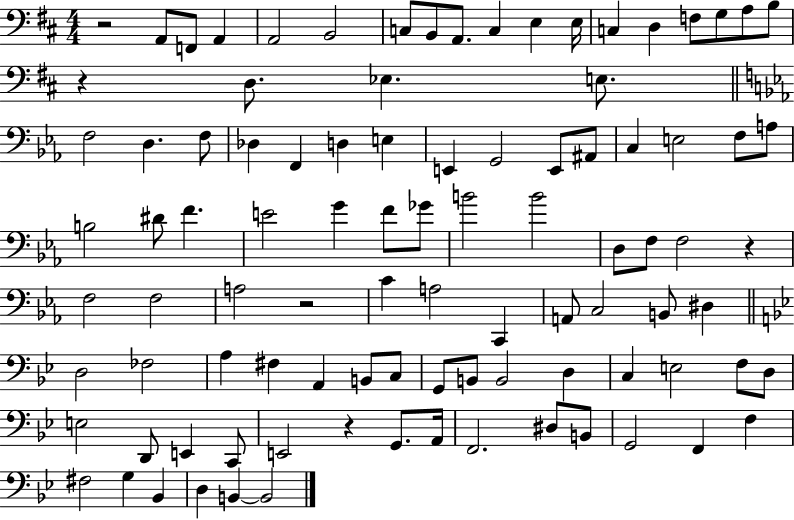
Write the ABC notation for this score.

X:1
T:
M:4/4
L:1/8
K:D clef=bass
z4 A,, =F,, A,,2 | A,,4 B,,4 | =C, B,, A,,3/2 =C,2 E,2 E,/2 | =C,2 D,2 =F, G, A, B, |
z2 D,3/2 _E,3 =E,3/2 ||
K:Cm clef=bass
F,4 D,3 F, | _D,2 F,,2 =D,2 =E,2 | =E,,2 G,,4 =E,, ^A,, | C,2 =E,4 F, =A, |
=B,4 ^D F3 | =E4 G2 F _G | =B4 =B4 | D, F, F,4 z2 |
F,4 F,4 | =A,4 z4 | C2 =A,4 C,,2 | =A,, C,4 =B,, ^D,2 ||
K:Gm clef=bass
D,4 _F,4 | A,2 ^F,2 A,,2 =B,, C, | G,, =B,, =B,,4 D,2 | C,2 =E,4 F, D, |
=E,4 D,, =E,,2 C,, | =E,,4 z2 G,,3/2 A,,/2 | F,,6 ^D, =B,, | G,,4 F,,2 F,2 |
^F,4 G,2 B,,2 | D,2 =B,,2- =B,,4 |]